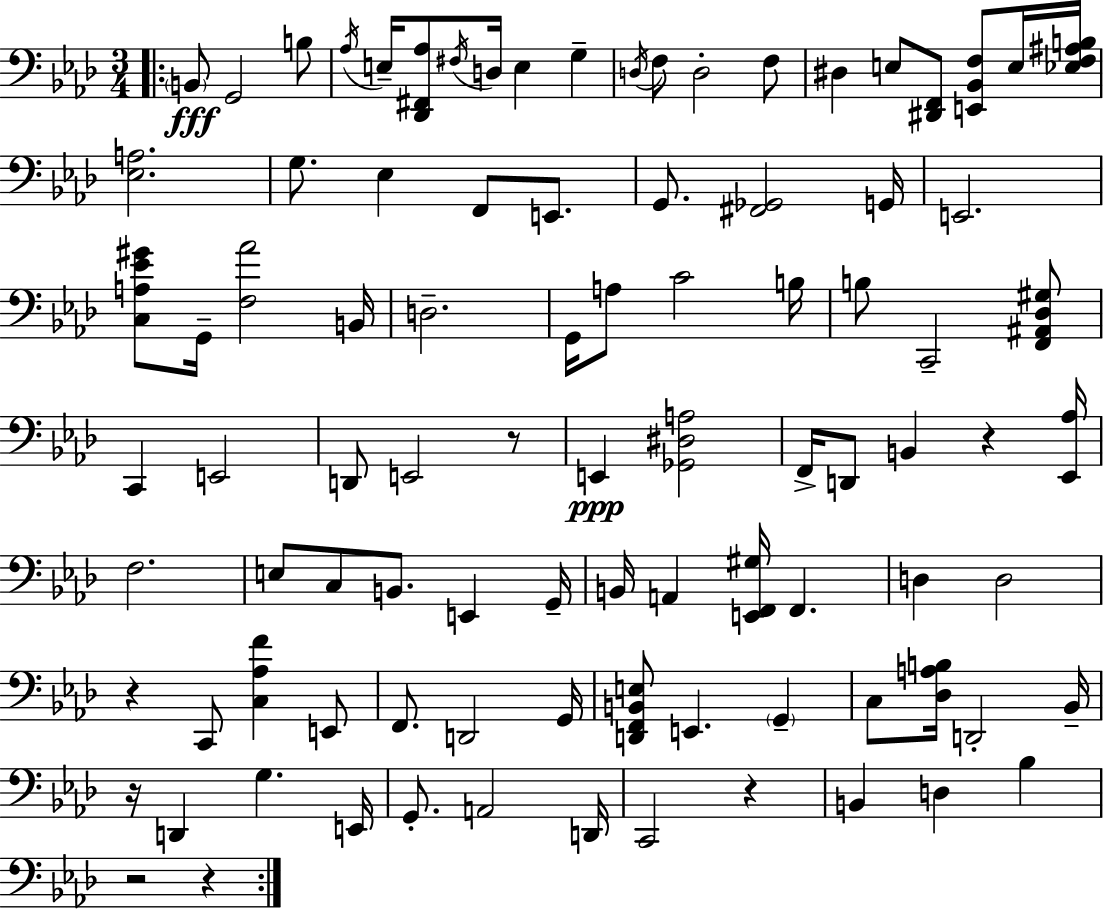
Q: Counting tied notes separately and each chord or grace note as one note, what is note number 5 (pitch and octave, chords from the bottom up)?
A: E3